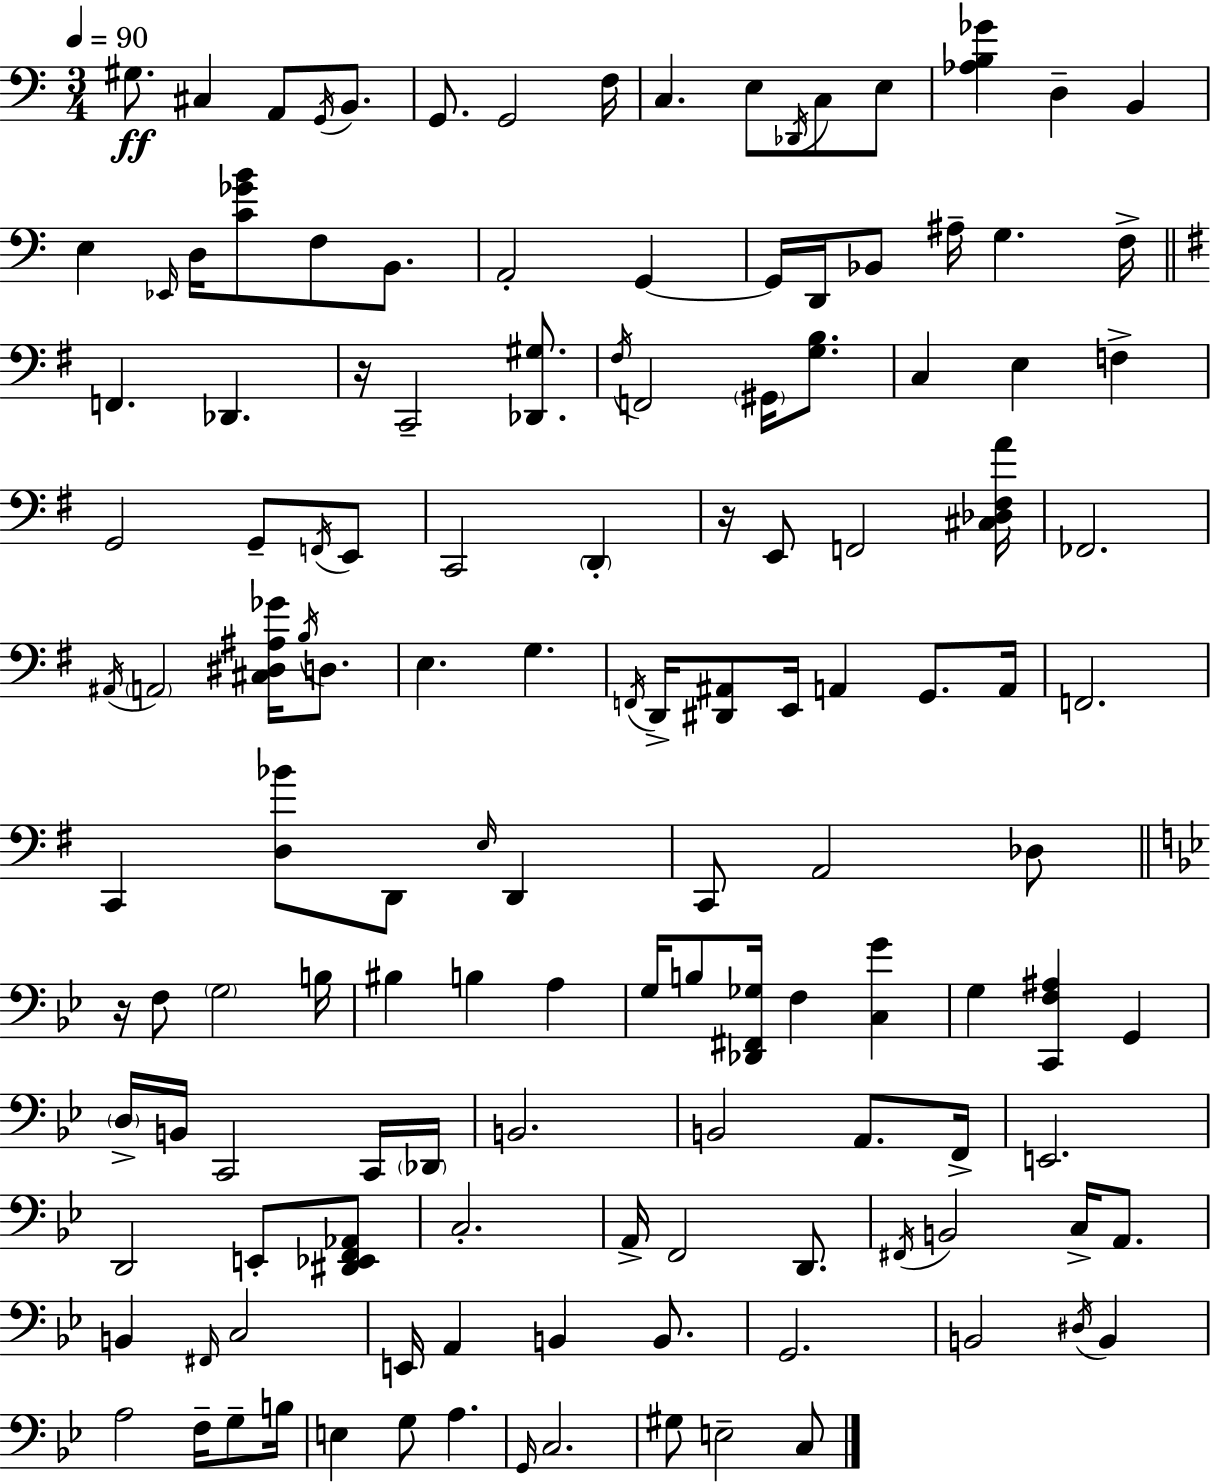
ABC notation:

X:1
T:
M:3/4
L:1/8
Q:1/4=90
K:Am clef=bass
!ff!^G,3/2 ^C,2 A,, {/=G,,/2} B,,3/2 | G,,3/2 G,,4 F,/2 | C,3 E, {/_D,,/2} C, E, | [_A,B,_G]2 !tenuto!D,2 B,,2 |
E,2 {_E,,/2} D,/2 [C_GB] F, B,,3/2 | .A,,4 G,,2- | G,,/2 D,,/2 _B,, !tenuto!^A,/2 G,3 !accent!F,/2 ||
K:G clef=bass
=F,,3 _D,,3 | z/2 !tenuto!C,,4 [_D,,^G,]3/2 | {/F,/2} =F,,4 ^G,,/2 [=G,B,]3/2 | C,2 E,2 !accent!=F,2 |
G,,4 !tenuto!G,, {/=F,,/2} E,, | C,,4 .D,,2 | z/2 E,, =F,,4 [^C,_D,^F,A]/2 | _F,,6 |
{/^A,,/2} =A,,4 [^C,^D,^A,_G]/2 {/B,/2} =D,3/2 | E,3 G,3 | {/=F,,/2} !accent!D,,/2 [^D,,^A,,] E,,/2 =A,,2 G,,3/2 =A,,/2 | =F,,6 |
C,,2 [D,_B] D,, {E,/2} D,,2 | C,, A,,4 _D, ||
K:Bb clef=bass
z/2 F, G,4 =B,/2 | ^B,2 =B,2 A,2 | G,/2 =B, [_D,,^F,,_G,]/2 =F,2 [C,=G]2 | G,2 [C,,F,^A,]2 G,,2 |
!accent!D,/2 =B,,/2 C,,4 C,,/2 _D,,/2 | =B,,6 | =B,,4 A,,3/2 !accent!F,,/2 | =E,,6 |
D,,4 .=E,, [^D,,_E,,F,,_A,,] | .C,6 | !accent!A,,/2 F,,4 D,,3/2 | {/^F,,/2} =B,,4 !accent!C,/2 A,,3/2 |
=B,,2 {^F,,/2} C,4 | =E,,/2 A,,2 =B,,2 =B,,3/2 | G,,6 | =B,,4 {/^D,/2} =B,,2 |
A,4 !tenuto!F,/2 !tenuto!G, =B,/2 | =E,2 G, A,3 | {G,,/2} C,6 | ^G, !tenuto!=E,4 C, |]